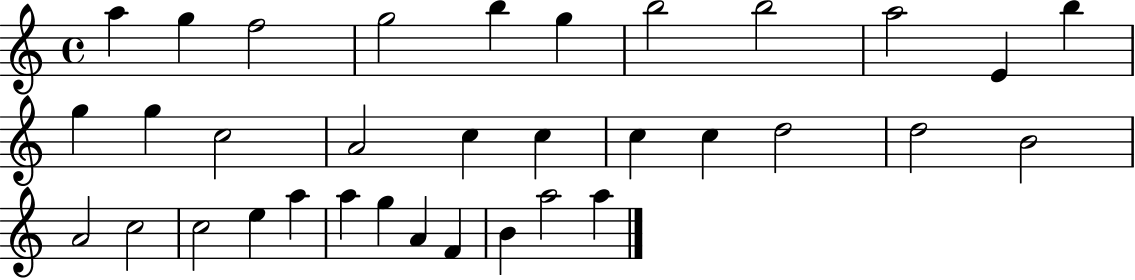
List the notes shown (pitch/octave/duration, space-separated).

A5/q G5/q F5/h G5/h B5/q G5/q B5/h B5/h A5/h E4/q B5/q G5/q G5/q C5/h A4/h C5/q C5/q C5/q C5/q D5/h D5/h B4/h A4/h C5/h C5/h E5/q A5/q A5/q G5/q A4/q F4/q B4/q A5/h A5/q